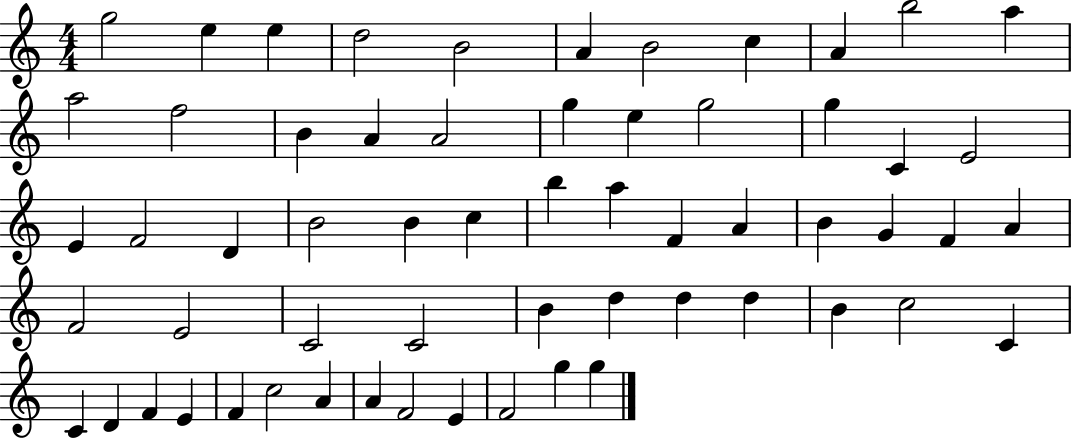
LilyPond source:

{
  \clef treble
  \numericTimeSignature
  \time 4/4
  \key c \major
  g''2 e''4 e''4 | d''2 b'2 | a'4 b'2 c''4 | a'4 b''2 a''4 | \break a''2 f''2 | b'4 a'4 a'2 | g''4 e''4 g''2 | g''4 c'4 e'2 | \break e'4 f'2 d'4 | b'2 b'4 c''4 | b''4 a''4 f'4 a'4 | b'4 g'4 f'4 a'4 | \break f'2 e'2 | c'2 c'2 | b'4 d''4 d''4 d''4 | b'4 c''2 c'4 | \break c'4 d'4 f'4 e'4 | f'4 c''2 a'4 | a'4 f'2 e'4 | f'2 g''4 g''4 | \break \bar "|."
}